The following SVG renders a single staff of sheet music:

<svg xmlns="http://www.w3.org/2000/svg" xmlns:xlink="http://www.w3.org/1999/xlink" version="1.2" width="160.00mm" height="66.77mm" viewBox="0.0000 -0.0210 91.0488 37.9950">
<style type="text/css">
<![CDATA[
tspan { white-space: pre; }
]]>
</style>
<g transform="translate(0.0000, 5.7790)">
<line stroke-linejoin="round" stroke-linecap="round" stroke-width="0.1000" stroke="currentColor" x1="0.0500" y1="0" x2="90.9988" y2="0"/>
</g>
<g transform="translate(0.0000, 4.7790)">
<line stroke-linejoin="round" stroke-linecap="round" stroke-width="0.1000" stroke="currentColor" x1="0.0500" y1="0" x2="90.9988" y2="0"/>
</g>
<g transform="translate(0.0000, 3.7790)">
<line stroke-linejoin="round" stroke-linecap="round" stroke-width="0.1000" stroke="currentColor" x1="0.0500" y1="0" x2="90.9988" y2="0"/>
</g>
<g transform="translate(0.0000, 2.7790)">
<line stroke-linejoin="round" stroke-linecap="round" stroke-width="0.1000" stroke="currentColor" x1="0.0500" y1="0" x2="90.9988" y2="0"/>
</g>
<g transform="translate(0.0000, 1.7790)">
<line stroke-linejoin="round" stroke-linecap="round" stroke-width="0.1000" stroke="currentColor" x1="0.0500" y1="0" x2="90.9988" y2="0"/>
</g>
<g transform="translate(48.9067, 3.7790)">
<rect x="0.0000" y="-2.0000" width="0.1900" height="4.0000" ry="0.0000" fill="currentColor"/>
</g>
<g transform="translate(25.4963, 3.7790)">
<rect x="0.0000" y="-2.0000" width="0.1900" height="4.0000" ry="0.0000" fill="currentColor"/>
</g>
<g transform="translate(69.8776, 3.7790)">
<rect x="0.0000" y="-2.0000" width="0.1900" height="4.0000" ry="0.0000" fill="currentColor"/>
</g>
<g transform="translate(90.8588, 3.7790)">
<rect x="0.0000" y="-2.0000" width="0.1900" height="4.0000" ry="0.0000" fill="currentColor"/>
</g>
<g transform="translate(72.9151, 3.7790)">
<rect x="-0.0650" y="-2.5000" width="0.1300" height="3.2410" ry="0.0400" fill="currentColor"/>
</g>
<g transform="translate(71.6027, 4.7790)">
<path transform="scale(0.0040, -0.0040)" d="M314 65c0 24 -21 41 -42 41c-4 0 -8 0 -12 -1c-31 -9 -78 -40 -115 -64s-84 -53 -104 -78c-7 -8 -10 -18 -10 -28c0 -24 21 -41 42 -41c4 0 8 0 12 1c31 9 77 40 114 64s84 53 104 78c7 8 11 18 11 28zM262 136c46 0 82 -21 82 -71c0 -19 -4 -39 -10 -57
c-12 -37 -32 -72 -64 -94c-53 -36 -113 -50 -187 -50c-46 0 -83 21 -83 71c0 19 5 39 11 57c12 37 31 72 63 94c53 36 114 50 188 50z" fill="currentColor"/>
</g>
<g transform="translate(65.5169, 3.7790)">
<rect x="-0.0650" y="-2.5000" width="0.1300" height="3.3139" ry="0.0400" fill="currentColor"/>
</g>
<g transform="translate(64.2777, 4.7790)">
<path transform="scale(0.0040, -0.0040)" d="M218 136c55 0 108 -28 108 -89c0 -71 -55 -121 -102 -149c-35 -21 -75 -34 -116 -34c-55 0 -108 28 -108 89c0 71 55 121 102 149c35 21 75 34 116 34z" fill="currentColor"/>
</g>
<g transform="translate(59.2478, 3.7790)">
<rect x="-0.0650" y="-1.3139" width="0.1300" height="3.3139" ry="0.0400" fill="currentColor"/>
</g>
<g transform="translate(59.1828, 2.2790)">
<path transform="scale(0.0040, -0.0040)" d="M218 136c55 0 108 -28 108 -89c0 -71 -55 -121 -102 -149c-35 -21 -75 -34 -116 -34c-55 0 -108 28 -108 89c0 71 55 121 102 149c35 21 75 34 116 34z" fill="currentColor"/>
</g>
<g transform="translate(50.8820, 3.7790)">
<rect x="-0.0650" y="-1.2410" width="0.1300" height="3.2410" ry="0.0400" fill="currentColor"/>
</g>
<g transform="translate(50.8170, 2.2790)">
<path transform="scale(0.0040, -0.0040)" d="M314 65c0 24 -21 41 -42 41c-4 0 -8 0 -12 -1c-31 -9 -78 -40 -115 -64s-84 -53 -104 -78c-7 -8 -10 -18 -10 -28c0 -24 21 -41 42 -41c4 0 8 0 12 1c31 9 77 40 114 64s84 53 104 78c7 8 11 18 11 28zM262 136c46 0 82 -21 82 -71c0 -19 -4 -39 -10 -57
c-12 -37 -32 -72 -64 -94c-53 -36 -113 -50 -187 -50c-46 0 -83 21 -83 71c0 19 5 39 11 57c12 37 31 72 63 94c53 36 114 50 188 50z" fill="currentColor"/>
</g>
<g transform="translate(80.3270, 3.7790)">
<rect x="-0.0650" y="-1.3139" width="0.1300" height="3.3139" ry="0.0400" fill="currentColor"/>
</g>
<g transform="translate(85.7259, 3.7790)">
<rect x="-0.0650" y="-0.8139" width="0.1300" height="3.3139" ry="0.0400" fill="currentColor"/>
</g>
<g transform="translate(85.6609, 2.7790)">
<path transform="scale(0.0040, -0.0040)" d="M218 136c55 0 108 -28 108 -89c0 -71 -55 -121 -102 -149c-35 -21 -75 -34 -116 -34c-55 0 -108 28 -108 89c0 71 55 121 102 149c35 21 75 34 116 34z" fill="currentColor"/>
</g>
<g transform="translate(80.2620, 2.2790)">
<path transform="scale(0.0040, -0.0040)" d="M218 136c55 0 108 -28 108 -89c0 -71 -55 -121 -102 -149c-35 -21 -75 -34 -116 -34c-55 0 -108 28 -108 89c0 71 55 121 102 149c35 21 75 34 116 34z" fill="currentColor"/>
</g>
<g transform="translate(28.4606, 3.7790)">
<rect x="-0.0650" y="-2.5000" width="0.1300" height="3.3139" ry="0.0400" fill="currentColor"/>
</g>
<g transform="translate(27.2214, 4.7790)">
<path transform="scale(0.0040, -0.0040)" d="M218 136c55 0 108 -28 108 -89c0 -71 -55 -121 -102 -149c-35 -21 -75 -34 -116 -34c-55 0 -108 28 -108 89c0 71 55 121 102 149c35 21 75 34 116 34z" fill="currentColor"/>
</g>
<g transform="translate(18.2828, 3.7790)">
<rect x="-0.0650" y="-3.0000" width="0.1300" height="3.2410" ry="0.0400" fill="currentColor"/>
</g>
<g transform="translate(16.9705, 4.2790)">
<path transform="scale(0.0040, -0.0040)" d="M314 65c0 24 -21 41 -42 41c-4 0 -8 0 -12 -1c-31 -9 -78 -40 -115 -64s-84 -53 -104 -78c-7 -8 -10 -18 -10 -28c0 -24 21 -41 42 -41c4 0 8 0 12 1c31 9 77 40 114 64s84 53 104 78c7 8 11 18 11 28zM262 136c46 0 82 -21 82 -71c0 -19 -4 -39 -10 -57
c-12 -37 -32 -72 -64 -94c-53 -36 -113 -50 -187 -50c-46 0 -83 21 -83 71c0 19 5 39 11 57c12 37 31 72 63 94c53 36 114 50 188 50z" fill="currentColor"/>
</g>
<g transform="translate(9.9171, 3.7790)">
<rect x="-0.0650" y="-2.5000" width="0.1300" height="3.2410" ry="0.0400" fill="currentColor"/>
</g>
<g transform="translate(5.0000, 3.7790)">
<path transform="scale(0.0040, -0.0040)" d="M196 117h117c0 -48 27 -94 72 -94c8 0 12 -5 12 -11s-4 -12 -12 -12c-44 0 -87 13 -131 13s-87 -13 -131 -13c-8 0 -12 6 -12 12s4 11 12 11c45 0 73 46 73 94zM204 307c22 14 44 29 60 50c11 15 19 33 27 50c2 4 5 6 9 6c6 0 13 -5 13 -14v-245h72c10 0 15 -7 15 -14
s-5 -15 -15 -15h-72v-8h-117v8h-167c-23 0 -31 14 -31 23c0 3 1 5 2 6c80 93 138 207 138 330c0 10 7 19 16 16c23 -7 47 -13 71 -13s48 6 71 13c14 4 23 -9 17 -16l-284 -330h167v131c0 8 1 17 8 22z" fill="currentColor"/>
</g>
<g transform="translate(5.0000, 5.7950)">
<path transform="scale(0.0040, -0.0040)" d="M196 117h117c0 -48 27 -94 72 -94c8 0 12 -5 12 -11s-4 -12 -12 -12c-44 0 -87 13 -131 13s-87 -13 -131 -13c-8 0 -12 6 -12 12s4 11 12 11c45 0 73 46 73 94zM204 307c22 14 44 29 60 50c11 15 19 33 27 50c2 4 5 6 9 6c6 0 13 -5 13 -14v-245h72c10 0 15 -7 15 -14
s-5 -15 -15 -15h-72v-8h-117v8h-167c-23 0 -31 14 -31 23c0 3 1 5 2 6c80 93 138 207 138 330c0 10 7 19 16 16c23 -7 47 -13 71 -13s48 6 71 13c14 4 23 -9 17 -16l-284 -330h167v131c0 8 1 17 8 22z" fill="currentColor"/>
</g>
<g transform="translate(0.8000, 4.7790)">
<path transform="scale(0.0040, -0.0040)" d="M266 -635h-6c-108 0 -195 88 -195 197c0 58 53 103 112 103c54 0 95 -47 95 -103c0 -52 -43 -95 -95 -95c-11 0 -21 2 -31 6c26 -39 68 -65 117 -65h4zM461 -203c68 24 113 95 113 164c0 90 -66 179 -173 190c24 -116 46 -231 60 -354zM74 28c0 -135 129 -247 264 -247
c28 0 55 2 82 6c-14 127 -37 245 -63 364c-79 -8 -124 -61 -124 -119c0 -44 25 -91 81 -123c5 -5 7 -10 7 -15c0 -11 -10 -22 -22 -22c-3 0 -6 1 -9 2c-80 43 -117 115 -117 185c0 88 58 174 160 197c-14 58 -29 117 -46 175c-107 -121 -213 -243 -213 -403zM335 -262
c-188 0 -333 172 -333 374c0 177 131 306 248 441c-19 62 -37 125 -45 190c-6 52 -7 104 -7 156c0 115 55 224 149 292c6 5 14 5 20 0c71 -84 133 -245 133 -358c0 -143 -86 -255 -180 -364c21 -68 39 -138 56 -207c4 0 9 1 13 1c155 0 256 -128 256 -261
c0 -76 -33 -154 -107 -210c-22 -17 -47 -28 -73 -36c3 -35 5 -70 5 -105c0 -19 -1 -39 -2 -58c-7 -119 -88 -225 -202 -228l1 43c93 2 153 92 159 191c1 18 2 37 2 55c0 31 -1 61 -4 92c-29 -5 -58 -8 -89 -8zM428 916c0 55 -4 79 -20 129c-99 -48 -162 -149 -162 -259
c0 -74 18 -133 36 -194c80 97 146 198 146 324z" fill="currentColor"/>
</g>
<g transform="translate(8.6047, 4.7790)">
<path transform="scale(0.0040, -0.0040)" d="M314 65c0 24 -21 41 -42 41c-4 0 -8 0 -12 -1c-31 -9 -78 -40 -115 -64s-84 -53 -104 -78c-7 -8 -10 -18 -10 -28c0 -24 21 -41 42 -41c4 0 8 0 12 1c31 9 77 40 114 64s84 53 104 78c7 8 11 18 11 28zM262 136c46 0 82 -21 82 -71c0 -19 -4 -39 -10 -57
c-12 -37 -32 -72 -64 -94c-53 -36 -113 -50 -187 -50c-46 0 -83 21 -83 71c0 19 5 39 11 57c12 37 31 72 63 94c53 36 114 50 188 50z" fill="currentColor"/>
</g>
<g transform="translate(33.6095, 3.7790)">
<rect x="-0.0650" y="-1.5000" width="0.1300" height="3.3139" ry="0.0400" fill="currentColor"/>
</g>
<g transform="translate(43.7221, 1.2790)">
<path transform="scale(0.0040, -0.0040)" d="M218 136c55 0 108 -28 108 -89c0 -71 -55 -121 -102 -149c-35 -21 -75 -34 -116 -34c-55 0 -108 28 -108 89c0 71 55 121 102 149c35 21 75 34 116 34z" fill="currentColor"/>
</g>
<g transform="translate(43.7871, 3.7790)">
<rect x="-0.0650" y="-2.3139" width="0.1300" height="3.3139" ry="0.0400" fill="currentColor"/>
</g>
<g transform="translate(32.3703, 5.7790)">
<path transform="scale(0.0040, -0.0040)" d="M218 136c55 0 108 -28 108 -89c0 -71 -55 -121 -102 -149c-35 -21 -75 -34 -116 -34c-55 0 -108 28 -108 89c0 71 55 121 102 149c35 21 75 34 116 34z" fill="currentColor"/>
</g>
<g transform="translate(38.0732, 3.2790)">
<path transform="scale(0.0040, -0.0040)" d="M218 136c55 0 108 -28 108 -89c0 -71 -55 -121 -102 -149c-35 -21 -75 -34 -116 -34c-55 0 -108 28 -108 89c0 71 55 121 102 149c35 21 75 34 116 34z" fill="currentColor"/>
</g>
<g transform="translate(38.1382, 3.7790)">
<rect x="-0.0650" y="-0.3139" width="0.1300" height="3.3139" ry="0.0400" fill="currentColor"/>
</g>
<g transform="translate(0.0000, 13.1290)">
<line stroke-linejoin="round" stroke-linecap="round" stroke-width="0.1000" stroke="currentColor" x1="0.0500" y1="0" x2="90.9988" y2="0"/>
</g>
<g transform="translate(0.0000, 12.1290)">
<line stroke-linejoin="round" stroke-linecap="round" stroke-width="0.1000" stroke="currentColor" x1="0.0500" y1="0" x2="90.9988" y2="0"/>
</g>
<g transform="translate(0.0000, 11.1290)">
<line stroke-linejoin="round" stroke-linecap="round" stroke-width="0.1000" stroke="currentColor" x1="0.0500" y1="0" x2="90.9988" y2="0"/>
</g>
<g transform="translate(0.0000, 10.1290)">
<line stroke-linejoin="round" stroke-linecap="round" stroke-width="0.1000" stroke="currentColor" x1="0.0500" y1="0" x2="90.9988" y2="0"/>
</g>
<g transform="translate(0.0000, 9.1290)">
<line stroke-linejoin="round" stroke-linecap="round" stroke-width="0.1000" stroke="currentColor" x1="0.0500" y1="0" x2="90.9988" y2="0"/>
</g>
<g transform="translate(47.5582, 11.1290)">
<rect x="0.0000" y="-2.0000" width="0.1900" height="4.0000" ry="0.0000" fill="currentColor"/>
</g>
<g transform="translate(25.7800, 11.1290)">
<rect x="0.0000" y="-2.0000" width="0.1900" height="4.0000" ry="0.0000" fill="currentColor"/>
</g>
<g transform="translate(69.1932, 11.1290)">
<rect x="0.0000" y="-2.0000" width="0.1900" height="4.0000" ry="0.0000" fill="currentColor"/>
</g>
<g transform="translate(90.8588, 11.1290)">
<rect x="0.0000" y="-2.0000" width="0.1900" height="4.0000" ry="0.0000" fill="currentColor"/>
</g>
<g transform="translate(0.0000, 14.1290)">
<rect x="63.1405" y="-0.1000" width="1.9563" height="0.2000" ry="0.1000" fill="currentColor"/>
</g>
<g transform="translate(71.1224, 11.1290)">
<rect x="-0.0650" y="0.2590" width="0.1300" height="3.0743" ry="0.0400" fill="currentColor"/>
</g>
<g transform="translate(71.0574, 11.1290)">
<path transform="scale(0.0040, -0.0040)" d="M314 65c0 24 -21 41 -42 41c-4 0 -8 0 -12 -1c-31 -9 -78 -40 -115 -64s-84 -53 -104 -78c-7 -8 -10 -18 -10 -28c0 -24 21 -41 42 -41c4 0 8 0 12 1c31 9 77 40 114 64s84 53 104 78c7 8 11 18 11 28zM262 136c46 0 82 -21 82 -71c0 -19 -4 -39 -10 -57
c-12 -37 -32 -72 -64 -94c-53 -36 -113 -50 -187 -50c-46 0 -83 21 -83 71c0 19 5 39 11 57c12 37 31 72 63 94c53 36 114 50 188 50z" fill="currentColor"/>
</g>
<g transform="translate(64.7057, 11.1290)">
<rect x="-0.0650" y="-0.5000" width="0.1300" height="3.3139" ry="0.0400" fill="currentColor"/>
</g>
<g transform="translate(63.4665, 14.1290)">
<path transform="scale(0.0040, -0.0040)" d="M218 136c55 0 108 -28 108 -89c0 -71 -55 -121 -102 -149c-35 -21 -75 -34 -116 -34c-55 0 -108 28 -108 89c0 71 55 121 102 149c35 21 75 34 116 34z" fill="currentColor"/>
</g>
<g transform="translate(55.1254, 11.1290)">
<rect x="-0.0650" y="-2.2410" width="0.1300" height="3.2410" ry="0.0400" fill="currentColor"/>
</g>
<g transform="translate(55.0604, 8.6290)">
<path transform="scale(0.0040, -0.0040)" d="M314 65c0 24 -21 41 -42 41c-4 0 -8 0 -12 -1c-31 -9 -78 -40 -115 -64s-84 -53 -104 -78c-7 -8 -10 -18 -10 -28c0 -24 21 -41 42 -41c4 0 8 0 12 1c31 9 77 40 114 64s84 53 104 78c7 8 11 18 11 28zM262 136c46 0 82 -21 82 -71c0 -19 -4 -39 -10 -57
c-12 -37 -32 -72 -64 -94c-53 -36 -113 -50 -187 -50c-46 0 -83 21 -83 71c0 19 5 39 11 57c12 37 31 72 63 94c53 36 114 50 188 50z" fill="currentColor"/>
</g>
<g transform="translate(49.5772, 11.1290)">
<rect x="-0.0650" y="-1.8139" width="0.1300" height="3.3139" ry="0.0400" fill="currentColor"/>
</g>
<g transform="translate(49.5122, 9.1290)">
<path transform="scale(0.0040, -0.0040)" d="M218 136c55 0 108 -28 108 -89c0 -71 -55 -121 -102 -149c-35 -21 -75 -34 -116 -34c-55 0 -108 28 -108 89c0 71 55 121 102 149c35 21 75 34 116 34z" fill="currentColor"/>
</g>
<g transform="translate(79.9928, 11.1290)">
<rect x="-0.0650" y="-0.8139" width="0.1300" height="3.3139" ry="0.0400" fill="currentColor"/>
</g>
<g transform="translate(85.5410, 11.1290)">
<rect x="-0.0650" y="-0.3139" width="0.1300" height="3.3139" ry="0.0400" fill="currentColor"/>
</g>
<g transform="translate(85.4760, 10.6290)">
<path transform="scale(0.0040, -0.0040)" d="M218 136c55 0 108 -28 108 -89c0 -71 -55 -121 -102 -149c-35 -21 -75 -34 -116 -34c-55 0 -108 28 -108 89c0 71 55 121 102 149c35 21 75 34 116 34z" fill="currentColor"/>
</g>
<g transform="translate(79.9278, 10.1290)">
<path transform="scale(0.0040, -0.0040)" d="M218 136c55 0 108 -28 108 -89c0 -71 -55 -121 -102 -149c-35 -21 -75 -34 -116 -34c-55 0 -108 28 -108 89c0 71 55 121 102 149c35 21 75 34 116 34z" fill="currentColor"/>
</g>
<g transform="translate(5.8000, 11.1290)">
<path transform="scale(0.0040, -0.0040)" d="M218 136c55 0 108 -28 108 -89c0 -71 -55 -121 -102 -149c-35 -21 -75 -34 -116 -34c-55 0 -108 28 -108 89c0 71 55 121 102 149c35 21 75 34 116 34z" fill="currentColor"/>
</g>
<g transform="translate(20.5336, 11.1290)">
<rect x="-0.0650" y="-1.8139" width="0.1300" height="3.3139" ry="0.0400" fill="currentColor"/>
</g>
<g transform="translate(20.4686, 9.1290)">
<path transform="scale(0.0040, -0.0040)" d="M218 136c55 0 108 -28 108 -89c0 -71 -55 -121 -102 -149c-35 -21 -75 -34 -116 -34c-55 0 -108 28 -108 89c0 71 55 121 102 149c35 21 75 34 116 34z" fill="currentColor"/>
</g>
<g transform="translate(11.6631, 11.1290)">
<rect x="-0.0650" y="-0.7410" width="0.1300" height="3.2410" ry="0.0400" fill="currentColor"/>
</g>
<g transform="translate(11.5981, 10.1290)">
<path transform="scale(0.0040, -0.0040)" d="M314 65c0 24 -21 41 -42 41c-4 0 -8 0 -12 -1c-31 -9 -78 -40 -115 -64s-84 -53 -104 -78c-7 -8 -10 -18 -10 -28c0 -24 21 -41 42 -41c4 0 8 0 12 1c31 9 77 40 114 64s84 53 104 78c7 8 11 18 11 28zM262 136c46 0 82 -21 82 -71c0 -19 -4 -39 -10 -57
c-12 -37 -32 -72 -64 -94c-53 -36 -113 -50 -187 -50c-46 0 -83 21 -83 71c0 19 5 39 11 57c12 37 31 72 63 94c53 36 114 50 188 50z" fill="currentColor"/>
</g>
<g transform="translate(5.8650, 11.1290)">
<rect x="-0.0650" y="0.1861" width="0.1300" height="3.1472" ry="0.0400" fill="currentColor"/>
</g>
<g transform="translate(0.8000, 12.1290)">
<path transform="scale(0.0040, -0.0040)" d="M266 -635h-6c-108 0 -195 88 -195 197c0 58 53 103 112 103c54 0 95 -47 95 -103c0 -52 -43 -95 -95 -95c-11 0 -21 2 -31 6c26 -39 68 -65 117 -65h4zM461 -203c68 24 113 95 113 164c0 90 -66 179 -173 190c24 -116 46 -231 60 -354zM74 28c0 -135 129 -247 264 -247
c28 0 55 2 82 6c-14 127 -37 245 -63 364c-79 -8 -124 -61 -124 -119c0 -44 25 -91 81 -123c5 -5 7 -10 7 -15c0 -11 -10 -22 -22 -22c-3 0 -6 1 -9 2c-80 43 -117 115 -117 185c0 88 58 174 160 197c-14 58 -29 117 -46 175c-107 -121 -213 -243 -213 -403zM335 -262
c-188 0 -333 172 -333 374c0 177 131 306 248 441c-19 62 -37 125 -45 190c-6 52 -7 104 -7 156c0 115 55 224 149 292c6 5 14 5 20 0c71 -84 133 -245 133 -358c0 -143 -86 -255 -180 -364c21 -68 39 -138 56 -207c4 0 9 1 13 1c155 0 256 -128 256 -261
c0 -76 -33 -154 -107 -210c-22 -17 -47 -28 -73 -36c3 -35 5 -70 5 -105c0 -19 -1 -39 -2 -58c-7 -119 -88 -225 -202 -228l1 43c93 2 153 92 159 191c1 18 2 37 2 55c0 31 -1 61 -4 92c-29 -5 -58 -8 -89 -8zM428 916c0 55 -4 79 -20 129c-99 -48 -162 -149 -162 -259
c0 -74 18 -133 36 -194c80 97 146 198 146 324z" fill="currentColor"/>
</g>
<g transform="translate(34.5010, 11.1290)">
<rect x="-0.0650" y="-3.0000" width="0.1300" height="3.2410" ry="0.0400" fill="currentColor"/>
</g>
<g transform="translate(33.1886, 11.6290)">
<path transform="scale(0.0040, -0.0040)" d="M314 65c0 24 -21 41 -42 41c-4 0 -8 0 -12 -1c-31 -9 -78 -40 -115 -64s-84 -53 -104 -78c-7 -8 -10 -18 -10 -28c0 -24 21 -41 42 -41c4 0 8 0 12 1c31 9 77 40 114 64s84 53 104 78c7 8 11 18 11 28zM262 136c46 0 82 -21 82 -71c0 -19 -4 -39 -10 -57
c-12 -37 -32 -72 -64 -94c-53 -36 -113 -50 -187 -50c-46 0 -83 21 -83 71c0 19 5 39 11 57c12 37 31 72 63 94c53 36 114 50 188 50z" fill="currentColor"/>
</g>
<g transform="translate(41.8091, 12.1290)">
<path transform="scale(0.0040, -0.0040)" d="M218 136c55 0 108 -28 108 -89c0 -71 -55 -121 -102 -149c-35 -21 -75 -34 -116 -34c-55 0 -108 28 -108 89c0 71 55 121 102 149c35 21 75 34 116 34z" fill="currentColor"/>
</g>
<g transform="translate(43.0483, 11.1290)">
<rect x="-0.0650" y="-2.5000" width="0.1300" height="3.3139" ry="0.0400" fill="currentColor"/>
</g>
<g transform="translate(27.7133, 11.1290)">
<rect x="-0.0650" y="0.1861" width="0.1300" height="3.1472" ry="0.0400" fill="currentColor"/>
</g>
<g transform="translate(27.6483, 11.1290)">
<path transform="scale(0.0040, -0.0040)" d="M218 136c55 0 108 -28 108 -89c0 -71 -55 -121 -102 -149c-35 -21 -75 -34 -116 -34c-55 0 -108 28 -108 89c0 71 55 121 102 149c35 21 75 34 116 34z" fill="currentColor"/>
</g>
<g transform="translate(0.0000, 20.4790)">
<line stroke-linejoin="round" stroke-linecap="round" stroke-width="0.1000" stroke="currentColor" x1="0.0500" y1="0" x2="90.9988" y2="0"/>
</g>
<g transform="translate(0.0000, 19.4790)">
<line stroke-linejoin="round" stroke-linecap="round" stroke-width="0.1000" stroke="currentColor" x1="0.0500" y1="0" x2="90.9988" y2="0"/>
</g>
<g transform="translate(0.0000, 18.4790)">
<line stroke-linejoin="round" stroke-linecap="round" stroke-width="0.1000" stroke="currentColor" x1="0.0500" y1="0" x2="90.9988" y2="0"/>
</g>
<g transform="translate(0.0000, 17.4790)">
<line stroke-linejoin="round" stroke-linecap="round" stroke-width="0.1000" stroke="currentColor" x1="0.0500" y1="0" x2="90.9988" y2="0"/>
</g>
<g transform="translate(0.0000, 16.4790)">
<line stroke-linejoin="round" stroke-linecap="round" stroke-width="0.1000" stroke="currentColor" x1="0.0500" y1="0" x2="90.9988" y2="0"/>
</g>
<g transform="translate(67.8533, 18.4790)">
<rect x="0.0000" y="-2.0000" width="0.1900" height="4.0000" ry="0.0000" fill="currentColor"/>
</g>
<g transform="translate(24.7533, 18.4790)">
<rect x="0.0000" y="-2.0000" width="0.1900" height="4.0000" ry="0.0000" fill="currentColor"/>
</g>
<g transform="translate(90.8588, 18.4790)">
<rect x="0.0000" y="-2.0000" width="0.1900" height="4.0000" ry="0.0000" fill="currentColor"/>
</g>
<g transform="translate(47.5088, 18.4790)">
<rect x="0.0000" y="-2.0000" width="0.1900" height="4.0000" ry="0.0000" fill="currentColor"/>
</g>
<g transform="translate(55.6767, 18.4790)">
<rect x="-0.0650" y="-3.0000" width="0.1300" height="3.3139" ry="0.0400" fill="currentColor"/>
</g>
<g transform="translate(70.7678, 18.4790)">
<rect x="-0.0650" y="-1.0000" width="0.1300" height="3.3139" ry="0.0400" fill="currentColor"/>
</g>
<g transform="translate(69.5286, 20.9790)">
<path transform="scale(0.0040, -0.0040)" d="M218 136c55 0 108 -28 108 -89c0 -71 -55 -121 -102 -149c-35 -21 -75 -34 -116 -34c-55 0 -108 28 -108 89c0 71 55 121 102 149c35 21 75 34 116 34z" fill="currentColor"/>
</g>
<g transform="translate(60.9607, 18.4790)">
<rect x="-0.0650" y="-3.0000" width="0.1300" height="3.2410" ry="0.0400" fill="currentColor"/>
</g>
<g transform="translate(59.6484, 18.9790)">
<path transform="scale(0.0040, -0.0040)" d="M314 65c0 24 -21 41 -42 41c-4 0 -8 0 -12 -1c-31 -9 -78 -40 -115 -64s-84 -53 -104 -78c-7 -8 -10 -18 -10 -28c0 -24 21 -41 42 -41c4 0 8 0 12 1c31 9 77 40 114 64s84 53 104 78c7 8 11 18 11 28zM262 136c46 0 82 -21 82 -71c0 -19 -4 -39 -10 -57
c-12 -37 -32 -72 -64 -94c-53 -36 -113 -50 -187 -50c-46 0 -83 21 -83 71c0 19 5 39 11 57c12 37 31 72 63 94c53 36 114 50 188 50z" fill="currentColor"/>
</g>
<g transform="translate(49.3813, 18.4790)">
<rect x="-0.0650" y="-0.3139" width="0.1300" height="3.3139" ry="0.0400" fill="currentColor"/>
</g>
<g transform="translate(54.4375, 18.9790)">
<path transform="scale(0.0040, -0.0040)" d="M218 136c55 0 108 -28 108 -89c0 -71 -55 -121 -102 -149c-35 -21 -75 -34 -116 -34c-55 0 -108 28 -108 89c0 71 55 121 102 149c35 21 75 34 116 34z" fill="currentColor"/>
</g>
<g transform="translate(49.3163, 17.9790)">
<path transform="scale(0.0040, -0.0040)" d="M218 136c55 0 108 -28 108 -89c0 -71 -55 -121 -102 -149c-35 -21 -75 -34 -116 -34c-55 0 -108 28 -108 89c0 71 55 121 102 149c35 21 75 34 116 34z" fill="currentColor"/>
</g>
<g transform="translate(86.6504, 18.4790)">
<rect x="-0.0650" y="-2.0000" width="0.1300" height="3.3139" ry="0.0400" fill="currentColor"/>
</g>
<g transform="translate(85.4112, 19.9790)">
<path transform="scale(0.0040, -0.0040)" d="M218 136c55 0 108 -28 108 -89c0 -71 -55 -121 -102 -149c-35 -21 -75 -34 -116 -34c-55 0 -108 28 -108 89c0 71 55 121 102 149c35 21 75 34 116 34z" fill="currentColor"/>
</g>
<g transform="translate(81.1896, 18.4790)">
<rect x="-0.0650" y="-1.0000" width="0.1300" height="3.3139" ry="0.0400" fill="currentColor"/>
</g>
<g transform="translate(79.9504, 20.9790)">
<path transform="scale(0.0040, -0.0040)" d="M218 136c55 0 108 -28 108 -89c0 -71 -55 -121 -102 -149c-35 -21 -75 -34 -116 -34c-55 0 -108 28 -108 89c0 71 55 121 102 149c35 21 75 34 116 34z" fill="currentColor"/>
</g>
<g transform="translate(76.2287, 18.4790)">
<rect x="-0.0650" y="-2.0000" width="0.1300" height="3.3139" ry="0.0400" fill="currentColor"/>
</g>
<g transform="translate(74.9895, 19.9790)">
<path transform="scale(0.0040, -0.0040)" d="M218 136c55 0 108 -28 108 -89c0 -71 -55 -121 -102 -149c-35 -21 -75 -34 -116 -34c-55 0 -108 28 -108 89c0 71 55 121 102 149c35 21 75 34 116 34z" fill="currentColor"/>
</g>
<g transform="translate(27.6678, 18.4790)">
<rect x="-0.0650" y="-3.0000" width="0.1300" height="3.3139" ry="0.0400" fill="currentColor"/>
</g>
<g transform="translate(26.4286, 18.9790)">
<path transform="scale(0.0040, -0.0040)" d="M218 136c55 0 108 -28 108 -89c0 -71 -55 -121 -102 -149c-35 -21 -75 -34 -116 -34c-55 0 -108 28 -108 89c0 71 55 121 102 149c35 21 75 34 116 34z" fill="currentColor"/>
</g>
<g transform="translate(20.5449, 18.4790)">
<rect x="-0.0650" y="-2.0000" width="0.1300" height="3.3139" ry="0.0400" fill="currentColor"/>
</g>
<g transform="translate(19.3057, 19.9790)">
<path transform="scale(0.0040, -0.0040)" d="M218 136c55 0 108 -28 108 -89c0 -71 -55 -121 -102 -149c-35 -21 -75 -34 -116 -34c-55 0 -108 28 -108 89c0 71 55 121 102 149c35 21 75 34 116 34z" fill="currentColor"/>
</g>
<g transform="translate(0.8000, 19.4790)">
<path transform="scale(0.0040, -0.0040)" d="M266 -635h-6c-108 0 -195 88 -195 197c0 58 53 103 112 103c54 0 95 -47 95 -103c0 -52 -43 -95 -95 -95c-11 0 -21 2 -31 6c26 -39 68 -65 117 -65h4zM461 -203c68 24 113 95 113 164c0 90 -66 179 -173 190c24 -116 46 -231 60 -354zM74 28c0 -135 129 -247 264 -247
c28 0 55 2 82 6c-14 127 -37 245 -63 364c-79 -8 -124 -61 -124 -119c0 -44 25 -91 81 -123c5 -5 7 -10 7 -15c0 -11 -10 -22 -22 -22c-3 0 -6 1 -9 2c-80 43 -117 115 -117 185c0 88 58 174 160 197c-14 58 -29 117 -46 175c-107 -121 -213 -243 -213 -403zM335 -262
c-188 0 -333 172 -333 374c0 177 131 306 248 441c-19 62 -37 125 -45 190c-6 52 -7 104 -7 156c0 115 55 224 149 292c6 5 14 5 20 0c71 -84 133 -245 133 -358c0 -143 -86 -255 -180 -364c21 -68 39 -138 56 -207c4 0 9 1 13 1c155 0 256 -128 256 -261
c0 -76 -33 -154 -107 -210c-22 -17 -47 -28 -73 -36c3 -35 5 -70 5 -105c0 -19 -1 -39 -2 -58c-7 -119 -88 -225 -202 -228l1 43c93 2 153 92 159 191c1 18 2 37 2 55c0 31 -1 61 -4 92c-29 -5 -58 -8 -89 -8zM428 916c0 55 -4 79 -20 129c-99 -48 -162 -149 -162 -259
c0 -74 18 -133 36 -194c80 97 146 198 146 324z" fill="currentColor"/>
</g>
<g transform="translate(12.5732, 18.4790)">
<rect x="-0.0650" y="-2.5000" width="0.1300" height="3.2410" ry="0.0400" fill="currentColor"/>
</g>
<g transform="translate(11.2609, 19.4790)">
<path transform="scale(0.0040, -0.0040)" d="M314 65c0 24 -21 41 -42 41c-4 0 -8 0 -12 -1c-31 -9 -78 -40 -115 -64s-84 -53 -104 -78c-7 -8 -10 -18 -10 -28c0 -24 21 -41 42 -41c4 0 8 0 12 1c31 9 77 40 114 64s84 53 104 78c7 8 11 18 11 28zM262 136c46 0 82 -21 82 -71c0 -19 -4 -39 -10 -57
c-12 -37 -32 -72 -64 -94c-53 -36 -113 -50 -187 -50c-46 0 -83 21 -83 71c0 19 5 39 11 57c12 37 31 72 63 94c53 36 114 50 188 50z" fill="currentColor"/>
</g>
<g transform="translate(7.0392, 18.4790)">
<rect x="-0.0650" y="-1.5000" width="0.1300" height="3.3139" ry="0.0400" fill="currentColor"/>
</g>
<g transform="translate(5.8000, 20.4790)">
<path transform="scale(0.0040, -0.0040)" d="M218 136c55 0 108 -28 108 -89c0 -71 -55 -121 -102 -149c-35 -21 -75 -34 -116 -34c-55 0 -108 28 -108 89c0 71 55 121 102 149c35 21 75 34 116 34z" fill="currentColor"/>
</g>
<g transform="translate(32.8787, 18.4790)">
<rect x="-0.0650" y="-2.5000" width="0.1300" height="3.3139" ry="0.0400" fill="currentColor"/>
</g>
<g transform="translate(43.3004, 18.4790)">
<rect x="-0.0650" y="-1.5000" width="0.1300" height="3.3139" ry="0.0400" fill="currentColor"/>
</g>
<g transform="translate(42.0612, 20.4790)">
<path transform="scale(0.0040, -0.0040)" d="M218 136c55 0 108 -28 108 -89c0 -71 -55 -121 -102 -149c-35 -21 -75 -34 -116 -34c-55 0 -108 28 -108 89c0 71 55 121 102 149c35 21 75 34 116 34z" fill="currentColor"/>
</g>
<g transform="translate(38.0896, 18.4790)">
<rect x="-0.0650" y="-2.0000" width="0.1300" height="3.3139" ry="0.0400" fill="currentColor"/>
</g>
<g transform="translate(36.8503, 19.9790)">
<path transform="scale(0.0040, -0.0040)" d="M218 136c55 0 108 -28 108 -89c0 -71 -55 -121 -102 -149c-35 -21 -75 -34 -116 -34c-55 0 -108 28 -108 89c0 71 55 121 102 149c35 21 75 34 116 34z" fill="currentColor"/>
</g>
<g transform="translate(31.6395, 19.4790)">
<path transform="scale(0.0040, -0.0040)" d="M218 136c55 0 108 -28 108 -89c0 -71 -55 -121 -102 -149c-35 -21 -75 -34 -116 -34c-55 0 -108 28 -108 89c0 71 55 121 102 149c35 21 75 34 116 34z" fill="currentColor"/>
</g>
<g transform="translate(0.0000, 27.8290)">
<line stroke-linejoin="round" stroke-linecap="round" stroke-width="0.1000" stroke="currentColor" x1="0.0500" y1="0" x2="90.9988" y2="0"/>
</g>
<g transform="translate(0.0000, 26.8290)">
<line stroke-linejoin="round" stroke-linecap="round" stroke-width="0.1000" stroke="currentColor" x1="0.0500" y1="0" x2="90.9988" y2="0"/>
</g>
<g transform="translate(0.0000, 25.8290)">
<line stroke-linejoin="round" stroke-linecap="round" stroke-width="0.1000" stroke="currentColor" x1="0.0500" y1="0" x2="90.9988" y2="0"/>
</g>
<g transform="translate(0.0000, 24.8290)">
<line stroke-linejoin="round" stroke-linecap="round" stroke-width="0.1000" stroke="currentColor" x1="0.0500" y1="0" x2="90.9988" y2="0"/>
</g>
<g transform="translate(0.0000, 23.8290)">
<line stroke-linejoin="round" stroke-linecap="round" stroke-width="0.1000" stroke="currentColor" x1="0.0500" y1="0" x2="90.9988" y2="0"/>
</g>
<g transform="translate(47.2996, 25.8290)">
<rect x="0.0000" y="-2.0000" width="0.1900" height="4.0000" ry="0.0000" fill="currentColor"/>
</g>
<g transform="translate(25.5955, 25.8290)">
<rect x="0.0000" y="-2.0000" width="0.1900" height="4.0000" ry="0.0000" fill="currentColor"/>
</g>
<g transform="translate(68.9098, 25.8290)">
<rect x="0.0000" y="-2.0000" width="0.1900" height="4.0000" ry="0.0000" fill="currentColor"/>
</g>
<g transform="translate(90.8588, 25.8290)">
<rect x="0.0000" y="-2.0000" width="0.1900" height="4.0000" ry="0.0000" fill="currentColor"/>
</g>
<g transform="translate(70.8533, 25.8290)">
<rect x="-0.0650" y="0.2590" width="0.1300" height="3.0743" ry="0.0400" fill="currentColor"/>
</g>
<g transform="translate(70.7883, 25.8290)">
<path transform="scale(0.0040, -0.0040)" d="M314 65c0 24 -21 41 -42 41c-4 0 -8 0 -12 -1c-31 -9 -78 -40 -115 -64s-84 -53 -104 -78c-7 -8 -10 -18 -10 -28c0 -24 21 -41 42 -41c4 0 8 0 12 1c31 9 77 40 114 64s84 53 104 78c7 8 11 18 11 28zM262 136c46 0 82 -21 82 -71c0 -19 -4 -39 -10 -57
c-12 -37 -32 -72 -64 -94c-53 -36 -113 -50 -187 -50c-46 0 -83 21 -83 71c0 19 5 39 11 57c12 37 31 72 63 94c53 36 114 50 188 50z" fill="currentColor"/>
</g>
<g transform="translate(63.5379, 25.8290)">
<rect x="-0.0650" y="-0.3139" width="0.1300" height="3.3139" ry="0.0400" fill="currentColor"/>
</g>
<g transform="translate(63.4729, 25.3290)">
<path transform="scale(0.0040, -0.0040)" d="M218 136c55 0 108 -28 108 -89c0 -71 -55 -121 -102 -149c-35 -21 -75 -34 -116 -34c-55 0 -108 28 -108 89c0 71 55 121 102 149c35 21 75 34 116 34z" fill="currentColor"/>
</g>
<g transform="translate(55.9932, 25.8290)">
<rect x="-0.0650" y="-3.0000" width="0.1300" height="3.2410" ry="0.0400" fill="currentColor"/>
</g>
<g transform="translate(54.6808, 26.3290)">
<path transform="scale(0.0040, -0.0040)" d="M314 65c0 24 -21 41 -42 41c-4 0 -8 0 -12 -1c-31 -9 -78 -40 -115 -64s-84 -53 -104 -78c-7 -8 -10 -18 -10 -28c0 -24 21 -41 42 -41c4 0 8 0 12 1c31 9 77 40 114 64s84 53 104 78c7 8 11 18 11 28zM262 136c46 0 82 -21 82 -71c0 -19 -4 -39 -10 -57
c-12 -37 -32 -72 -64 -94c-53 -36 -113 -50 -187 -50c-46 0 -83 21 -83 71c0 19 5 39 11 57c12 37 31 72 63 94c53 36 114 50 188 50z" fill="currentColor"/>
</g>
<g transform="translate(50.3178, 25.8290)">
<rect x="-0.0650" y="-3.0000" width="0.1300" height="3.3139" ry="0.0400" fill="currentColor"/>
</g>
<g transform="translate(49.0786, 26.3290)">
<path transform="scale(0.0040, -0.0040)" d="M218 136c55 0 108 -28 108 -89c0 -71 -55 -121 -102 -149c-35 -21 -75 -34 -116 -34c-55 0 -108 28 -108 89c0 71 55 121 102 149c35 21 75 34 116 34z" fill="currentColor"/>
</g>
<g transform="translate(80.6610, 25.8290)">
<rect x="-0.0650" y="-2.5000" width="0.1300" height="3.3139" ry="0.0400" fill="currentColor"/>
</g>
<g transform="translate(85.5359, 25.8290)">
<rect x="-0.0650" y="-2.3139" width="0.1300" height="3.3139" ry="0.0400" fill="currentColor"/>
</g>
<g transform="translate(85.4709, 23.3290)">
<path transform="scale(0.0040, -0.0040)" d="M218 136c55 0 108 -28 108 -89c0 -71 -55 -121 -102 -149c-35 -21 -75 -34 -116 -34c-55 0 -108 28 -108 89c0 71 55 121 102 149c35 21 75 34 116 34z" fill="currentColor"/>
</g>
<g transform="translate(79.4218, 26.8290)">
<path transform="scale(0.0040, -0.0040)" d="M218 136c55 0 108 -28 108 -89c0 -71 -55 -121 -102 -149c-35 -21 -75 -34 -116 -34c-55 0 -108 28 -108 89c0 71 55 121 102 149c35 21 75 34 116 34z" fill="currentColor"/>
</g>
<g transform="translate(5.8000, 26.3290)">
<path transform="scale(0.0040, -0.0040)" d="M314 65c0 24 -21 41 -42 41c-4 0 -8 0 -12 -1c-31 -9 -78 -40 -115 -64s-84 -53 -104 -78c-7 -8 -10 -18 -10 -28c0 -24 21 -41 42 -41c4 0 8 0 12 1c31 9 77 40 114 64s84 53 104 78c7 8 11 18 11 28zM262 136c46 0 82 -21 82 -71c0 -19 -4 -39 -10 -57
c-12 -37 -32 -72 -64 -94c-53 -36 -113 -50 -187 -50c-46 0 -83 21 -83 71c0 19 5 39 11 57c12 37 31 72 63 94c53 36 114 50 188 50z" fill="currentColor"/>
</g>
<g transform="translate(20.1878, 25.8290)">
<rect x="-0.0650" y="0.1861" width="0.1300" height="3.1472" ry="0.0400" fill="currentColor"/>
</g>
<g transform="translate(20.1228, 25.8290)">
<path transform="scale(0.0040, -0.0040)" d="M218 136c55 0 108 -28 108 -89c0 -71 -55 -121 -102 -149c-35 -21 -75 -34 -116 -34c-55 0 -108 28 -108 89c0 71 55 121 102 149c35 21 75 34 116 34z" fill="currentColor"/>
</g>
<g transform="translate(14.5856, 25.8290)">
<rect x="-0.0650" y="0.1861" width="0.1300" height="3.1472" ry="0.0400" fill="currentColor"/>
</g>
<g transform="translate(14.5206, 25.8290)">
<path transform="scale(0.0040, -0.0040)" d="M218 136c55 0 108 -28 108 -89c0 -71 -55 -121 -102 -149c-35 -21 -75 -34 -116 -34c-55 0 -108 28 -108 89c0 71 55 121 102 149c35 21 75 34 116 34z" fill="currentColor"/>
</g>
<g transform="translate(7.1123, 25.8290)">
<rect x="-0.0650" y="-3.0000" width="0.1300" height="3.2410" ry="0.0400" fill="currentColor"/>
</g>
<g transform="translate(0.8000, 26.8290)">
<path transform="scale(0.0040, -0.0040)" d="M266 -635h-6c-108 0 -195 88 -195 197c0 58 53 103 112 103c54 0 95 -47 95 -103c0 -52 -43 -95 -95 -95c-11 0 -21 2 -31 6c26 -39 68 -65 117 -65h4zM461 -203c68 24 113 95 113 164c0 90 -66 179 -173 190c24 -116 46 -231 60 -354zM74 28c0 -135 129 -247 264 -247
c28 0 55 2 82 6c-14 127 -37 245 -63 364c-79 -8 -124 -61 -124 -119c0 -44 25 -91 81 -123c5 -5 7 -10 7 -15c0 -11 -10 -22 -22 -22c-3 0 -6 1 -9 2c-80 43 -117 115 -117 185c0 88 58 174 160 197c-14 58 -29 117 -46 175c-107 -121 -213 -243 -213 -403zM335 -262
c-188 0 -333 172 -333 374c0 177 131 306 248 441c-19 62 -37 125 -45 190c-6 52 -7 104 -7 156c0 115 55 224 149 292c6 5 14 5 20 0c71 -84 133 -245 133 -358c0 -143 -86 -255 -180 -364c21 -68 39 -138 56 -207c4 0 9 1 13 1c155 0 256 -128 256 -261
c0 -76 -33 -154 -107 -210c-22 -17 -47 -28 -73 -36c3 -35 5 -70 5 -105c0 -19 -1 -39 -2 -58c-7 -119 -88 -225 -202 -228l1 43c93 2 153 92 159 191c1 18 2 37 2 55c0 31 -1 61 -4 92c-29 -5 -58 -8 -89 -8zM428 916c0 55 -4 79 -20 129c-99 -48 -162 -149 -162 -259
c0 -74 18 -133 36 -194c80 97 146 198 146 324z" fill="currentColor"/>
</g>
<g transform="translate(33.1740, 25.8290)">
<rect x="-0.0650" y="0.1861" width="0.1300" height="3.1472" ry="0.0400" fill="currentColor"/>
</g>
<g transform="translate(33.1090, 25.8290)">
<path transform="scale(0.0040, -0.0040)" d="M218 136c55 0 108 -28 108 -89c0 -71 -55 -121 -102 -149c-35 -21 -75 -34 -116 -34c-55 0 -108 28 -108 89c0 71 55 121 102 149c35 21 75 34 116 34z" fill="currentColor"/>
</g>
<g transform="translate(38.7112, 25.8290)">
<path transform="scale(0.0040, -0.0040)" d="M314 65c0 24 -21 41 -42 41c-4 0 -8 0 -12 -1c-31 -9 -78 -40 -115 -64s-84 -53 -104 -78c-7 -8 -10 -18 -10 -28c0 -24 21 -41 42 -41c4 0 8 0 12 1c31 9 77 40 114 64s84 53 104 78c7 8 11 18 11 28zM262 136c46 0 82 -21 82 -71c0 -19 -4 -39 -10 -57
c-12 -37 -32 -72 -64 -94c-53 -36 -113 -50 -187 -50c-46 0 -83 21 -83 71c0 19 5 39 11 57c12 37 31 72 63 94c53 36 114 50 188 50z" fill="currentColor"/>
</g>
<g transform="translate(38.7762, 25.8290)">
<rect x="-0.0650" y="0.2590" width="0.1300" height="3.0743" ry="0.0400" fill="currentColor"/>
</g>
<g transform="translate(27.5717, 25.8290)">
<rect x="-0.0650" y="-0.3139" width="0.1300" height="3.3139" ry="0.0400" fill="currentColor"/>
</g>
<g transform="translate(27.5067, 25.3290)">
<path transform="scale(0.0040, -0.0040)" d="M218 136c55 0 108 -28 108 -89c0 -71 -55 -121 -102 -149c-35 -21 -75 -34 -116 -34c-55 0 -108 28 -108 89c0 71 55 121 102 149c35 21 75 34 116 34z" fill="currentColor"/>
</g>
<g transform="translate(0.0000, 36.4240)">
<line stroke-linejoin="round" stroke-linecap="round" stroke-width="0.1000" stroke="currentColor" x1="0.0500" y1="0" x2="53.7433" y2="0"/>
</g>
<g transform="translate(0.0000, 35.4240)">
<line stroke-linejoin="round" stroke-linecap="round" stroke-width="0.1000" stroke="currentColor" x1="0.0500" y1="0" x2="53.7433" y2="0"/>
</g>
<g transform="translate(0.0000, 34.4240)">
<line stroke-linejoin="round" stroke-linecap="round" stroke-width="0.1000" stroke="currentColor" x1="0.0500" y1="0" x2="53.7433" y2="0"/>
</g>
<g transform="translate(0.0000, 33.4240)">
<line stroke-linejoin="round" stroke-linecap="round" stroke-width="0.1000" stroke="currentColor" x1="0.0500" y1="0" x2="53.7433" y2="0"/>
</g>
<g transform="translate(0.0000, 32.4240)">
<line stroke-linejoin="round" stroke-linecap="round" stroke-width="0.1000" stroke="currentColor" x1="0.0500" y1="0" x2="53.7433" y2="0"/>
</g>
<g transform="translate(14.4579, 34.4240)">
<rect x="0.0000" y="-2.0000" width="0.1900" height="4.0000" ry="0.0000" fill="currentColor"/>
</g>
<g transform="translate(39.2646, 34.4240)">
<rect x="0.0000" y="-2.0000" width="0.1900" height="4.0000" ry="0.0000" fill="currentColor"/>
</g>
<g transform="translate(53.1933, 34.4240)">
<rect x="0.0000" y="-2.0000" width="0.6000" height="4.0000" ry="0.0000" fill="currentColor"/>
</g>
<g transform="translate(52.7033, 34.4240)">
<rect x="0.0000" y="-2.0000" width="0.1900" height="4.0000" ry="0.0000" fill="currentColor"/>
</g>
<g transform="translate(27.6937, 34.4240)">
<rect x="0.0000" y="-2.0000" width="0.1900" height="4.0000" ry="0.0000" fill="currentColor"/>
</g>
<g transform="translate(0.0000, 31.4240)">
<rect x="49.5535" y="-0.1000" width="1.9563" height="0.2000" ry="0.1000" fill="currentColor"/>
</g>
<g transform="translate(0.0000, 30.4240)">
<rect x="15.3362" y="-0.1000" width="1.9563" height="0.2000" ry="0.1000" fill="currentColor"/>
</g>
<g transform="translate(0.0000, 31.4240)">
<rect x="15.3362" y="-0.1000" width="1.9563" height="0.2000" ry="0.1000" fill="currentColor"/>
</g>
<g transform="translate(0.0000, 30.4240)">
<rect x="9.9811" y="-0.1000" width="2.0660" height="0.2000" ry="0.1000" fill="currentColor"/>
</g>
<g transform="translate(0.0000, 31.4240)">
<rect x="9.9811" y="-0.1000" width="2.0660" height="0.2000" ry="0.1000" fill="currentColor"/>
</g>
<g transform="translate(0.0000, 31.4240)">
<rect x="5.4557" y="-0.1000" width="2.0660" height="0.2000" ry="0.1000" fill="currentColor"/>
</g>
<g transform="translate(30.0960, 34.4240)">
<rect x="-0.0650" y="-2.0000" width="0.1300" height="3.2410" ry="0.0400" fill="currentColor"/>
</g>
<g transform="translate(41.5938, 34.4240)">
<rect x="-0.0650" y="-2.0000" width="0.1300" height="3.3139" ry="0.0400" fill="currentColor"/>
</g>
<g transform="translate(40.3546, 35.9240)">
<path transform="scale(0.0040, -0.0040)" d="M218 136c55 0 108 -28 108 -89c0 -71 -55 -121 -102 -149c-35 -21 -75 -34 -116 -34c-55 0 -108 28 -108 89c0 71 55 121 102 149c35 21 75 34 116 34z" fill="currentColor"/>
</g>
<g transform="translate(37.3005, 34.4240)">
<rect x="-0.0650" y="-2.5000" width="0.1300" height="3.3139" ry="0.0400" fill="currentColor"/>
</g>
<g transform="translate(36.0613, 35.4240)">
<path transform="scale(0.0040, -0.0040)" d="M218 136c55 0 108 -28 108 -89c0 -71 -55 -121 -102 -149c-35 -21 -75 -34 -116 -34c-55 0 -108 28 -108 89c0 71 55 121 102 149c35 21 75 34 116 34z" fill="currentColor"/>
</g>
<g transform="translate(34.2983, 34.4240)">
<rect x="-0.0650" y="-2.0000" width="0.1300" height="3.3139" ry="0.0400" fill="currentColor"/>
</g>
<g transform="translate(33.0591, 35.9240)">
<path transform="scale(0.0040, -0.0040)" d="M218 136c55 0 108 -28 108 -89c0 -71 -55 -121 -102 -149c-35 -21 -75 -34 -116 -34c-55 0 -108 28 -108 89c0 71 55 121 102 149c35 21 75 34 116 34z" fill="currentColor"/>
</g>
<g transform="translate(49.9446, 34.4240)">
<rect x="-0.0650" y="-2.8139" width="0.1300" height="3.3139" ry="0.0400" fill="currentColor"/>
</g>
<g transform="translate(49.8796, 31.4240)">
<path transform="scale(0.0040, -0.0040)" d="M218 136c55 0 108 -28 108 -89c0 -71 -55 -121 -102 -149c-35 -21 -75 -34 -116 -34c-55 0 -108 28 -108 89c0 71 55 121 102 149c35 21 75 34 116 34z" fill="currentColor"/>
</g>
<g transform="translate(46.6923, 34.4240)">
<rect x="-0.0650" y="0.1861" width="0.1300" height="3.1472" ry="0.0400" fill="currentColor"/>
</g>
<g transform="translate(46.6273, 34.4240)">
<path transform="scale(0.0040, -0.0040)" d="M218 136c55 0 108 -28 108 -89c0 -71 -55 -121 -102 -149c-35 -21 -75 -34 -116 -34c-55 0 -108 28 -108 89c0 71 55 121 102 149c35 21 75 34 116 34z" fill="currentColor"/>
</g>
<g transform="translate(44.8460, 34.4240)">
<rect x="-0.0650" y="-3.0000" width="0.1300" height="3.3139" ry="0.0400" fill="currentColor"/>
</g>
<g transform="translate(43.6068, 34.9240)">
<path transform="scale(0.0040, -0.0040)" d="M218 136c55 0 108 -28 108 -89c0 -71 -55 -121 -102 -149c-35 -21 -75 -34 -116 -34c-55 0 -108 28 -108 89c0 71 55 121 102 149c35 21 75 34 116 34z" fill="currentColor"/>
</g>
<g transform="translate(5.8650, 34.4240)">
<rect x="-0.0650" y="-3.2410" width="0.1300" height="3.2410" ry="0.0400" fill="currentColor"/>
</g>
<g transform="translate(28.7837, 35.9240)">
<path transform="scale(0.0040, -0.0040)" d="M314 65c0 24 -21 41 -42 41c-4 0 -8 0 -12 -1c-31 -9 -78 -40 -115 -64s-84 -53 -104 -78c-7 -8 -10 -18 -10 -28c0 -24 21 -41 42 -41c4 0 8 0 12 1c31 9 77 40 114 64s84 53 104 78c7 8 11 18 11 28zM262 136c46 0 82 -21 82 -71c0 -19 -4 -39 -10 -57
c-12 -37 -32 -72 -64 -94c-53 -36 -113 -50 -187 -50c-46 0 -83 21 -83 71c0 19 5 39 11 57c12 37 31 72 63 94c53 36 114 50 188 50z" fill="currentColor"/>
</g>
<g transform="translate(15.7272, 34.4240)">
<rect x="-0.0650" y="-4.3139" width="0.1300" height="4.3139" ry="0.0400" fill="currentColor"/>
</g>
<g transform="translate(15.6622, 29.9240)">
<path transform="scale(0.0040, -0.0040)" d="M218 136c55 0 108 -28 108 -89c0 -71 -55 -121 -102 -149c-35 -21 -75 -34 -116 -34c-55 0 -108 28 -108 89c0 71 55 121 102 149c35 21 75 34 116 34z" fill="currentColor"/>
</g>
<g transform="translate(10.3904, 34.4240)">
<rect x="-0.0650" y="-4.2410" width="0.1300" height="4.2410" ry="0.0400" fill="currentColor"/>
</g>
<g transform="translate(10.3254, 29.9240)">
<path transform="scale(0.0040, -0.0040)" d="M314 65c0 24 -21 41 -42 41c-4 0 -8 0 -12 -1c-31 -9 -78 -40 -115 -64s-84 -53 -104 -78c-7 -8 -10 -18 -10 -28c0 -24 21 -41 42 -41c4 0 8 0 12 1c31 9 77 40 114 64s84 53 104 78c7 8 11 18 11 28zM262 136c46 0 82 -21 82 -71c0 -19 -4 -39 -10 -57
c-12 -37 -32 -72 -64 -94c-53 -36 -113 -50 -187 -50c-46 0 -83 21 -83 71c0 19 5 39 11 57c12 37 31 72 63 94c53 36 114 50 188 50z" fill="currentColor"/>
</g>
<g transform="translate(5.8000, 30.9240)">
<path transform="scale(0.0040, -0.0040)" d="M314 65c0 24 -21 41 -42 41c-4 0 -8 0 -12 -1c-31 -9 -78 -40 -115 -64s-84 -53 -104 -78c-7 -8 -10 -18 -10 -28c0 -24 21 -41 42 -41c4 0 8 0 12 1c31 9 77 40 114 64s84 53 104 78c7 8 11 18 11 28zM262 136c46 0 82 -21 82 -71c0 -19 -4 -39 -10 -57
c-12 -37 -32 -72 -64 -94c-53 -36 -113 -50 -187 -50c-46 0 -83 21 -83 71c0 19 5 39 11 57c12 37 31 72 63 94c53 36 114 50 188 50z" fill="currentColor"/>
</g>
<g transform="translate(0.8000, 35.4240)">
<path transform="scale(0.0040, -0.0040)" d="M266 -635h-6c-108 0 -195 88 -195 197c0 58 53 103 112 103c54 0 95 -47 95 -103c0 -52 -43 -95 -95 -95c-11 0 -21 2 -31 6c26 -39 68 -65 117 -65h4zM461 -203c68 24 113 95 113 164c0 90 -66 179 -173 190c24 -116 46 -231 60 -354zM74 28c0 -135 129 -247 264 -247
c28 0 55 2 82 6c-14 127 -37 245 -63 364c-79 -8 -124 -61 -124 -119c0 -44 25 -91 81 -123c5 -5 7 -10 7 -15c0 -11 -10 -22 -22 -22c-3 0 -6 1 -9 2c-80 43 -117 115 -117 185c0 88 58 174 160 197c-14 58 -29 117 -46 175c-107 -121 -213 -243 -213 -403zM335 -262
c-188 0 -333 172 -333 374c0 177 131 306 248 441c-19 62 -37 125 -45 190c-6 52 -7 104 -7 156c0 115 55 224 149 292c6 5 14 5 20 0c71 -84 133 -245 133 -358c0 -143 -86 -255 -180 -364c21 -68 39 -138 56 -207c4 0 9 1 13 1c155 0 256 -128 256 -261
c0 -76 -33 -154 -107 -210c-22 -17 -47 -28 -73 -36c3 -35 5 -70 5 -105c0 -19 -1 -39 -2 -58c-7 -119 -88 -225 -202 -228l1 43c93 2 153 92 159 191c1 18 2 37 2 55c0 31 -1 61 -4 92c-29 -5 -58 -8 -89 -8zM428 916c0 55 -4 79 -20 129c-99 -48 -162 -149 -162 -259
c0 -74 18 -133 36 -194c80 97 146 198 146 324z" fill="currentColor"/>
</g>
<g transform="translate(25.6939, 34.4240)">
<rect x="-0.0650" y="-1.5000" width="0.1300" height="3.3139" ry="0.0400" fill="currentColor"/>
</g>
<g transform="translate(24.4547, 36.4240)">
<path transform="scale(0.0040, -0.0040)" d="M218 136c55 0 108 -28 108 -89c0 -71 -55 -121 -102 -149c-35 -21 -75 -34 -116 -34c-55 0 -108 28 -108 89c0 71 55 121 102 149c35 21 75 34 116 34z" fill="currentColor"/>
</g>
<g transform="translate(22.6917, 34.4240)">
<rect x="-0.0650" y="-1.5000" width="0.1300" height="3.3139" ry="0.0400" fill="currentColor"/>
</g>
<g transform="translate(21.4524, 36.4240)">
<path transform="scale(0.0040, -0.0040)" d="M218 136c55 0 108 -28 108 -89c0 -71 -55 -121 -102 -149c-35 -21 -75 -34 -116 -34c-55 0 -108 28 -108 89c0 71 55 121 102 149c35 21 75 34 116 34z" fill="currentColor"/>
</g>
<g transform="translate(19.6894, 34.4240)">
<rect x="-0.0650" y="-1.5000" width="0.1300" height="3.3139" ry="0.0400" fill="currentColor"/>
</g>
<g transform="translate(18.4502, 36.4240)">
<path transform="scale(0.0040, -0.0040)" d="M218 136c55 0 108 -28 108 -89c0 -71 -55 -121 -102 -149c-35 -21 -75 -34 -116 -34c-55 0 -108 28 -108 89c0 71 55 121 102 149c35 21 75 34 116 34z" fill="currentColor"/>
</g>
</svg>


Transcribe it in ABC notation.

X:1
T:
M:4/4
L:1/8
K:C
G4 A4 | G2 E2 c2 g2 | e4 e2 G2 | G4 e2 d2 |
B2 d4 f2 | B2 A4 G2 | f2 g4 C2 | B4 d2 c2 |
E2 G4 F2 | A2 G2 F2 E2 | c2 A2 A4 | D2 F2 D2 F2 |
A4 B2 B2 | c2 B2 B4 | A2 A4 c2 | B4 G2 g2 |
b4 d'4 | d'2 E2 E2 E2 | F4 F2 G2 | F2 A2 B2 a2 |]